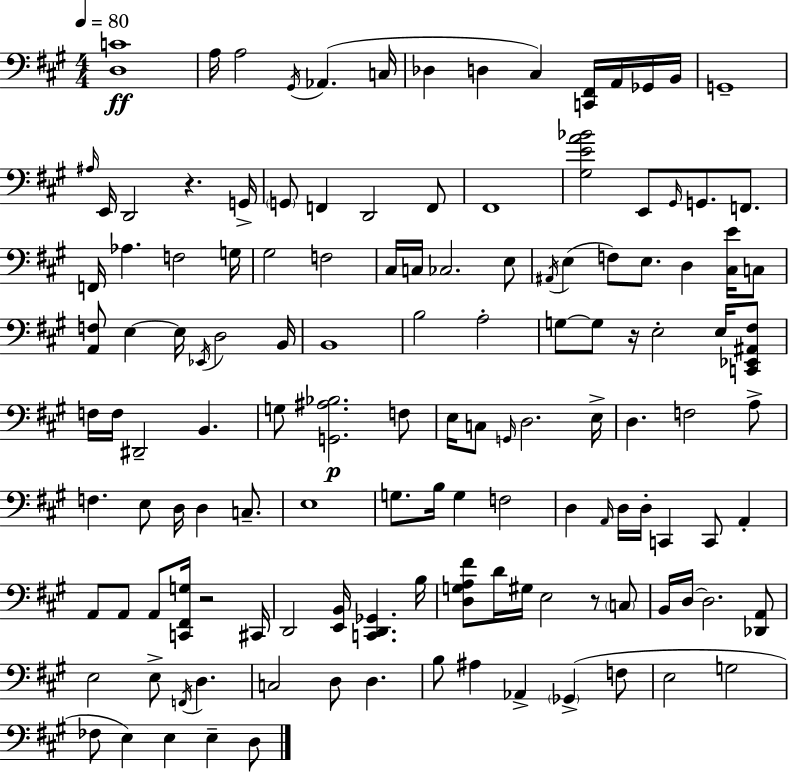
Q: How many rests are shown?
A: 4